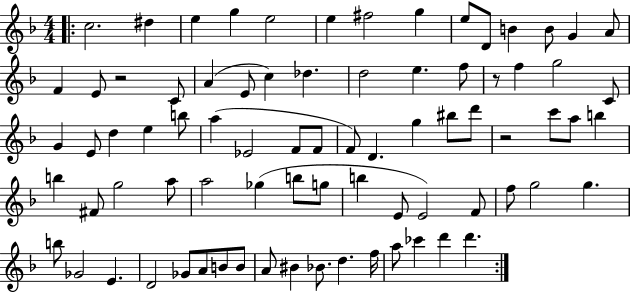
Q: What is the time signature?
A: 4/4